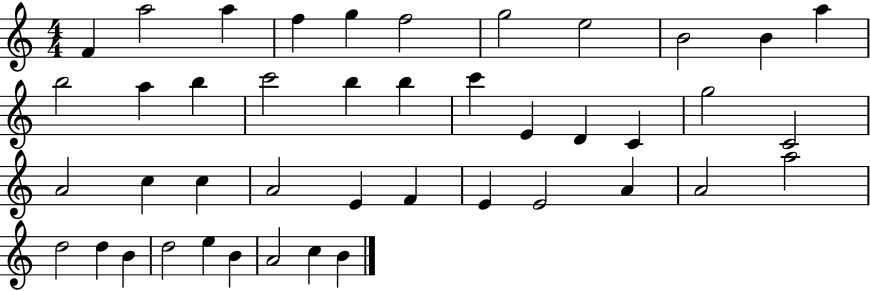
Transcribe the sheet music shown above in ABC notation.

X:1
T:
M:4/4
L:1/8
K:C
F2 a4 a2 | f2 g2 f4 | g4 e4 | B4 B2 a2 |
b4 a2 b2 | c'4 b2 b2 | c'2 E2 D2 C2 | g4 C4 |
A4 c2 c2 | A4 E2 F2 | E2 E4 A2 | A4 a4 |
d4 d2 B2 | d4 e2 B2 | A4 c2 B2 |]